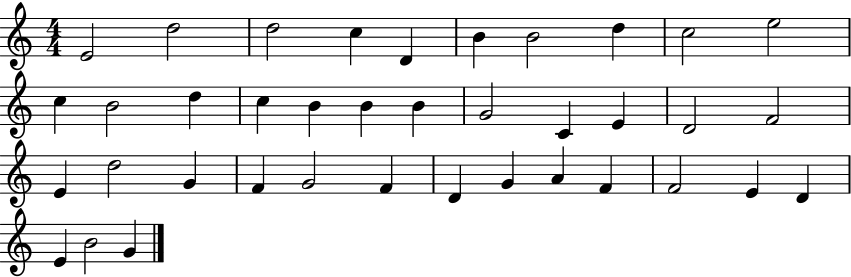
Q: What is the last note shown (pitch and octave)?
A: G4